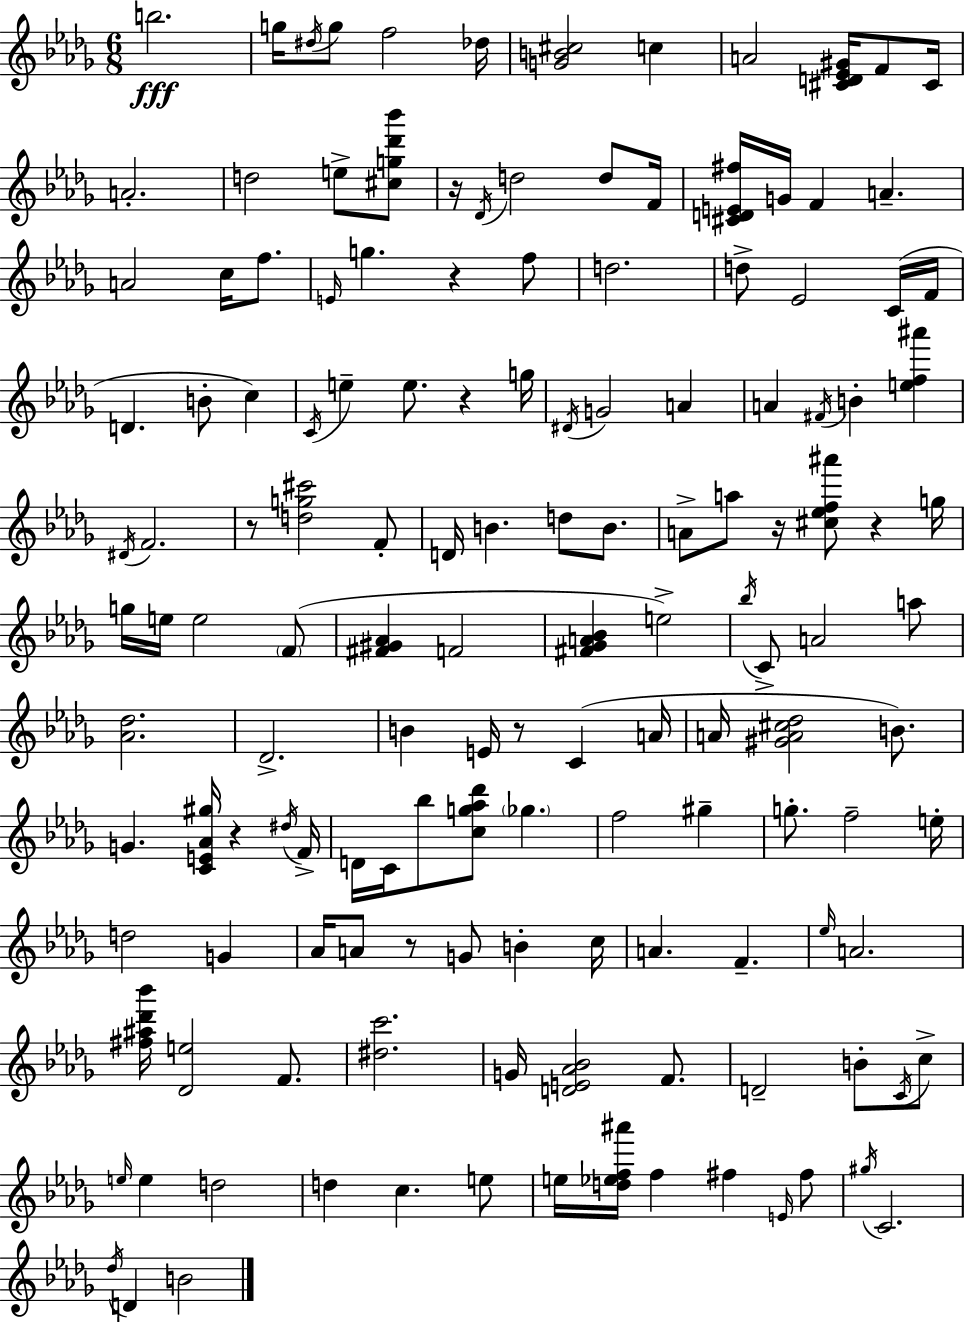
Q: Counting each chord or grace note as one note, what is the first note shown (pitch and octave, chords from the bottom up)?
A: B5